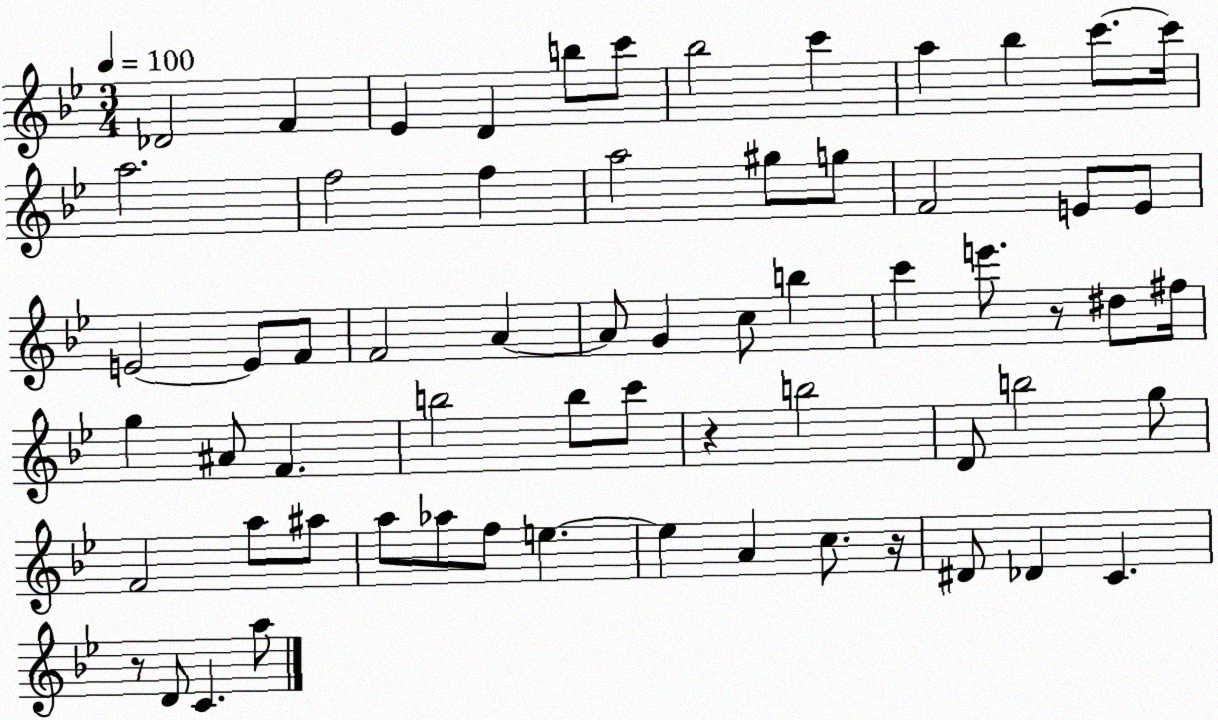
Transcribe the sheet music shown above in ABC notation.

X:1
T:
M:3/4
L:1/8
Q:1/4=100
K:Bb
_D4 F2 | E2 D2 =b c' | b4 c'2 | a2 b2 c'3/2- c'/2 |
a6 | f4 f2 | a4 ^g =g | F4 =E =E |
=E4- =E F | F4 A2- | A G2 c =b2 | c'2 =e'3/2 z ^d ^f/2 |
g2 ^A F3 | =b4 =b c' | z2 =b4 | D =b4 g |
F4 a ^a | a _a f =e3- | =e2 A2 c3/2 z/2 | ^D _D2 C3 |
z D C3 a |]